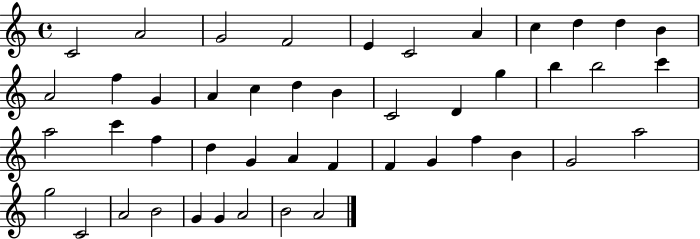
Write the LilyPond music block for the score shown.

{
  \clef treble
  \time 4/4
  \defaultTimeSignature
  \key c \major
  c'2 a'2 | g'2 f'2 | e'4 c'2 a'4 | c''4 d''4 d''4 b'4 | \break a'2 f''4 g'4 | a'4 c''4 d''4 b'4 | c'2 d'4 g''4 | b''4 b''2 c'''4 | \break a''2 c'''4 f''4 | d''4 g'4 a'4 f'4 | f'4 g'4 f''4 b'4 | g'2 a''2 | \break g''2 c'2 | a'2 b'2 | g'4 g'4 a'2 | b'2 a'2 | \break \bar "|."
}